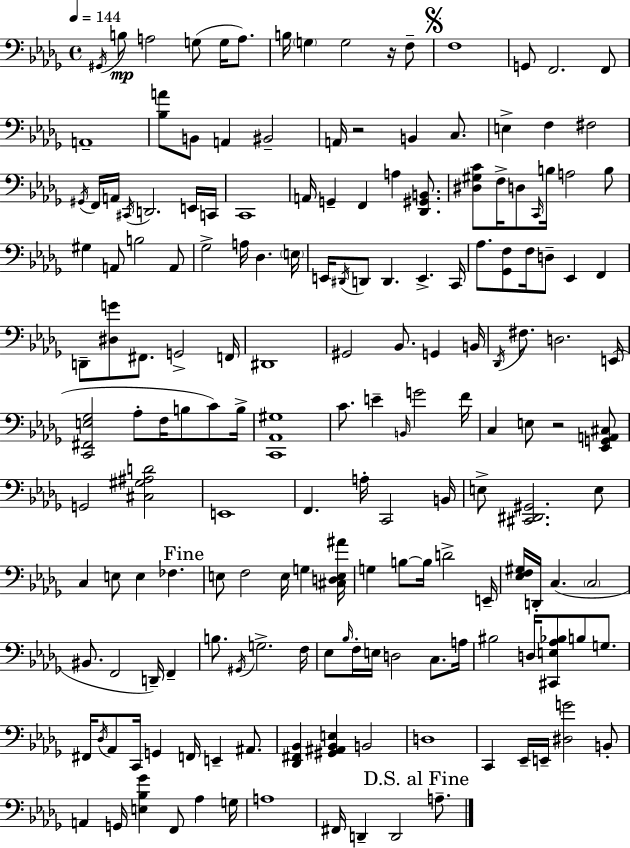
{G#2/s} B3/e A3/h G3/e G3/s A3/e. B3/s G3/q G3/h R/s F3/e F3/w G2/e F2/h. F2/e A2/w [Bb3,A4]/e B2/e A2/q B#2/h A2/s R/h B2/q C3/e. E3/q F3/q F#3/h {G#2/s} F2/s A2/s {C#2/s} D2/h. E2/s C2/s C2/w A2/s G2/q F2/q A3/q [Db2,G#2,B2]/e. [D#3,G#3,C4]/e F3/s D3/e {C2/s} B3/s A3/h B3/e G#3/q A2/e B3/h A2/e Gb3/h A3/s Db3/q. E3/s E2/s {D#2/s} D2/e D2/q. E2/q. C2/s Ab3/e. [Gb2,F3]/e F3/s D3/e Eb2/q F2/q D2/e [D#3,G4]/e F#2/e. G2/h F2/s D#2/w G#2/h Bb2/e. G2/q B2/s {Db2/s} F#3/e. D3/h. E2/s [C2,F#2,E3,Gb3]/h Ab3/e F3/s B3/e C4/e B3/s [C2,Ab2,G#3]/w C4/e. E4/q {B2/s} G4/h F4/s C3/q E3/e R/h [Eb2,G2,A2,C#3]/e G2/h [C#3,G#3,A#3,D4]/h E2/w F2/q. A3/s C2/h B2/s E3/e [C#2,D#2,G#2]/h. E3/e C3/q E3/e E3/q Fb3/q. E3/e F3/h E3/s G3/q [C#3,D3,E3,A#4]/s G3/q B3/e B3/s D4/h E2/s [Eb3,F3,G#3]/s D2/s C3/q. C3/h B#2/e. F2/h D2/s F2/q B3/e. {G#2/s} G3/h. F3/s Eb3/e {Bb3/s} F3/s E3/s D3/h C3/e. A3/s B#3/h D3/s [C#2,E3,Ab3,Bb3]/e B3/e G3/e. F#2/s {Db3/s} Ab2/e C2/s G2/q F2/s E2/q A#2/e. [Db2,F#2,Bb2]/q [G#2,A#2,Bb2,E3]/q B2/h D3/w C2/q Eb2/s E2/s [D#3,G4]/h B2/e A2/q G2/s [E3,Bb3,Gb4]/q F2/e Ab3/q G3/s A3/w F#2/s D2/q D2/h A3/e.